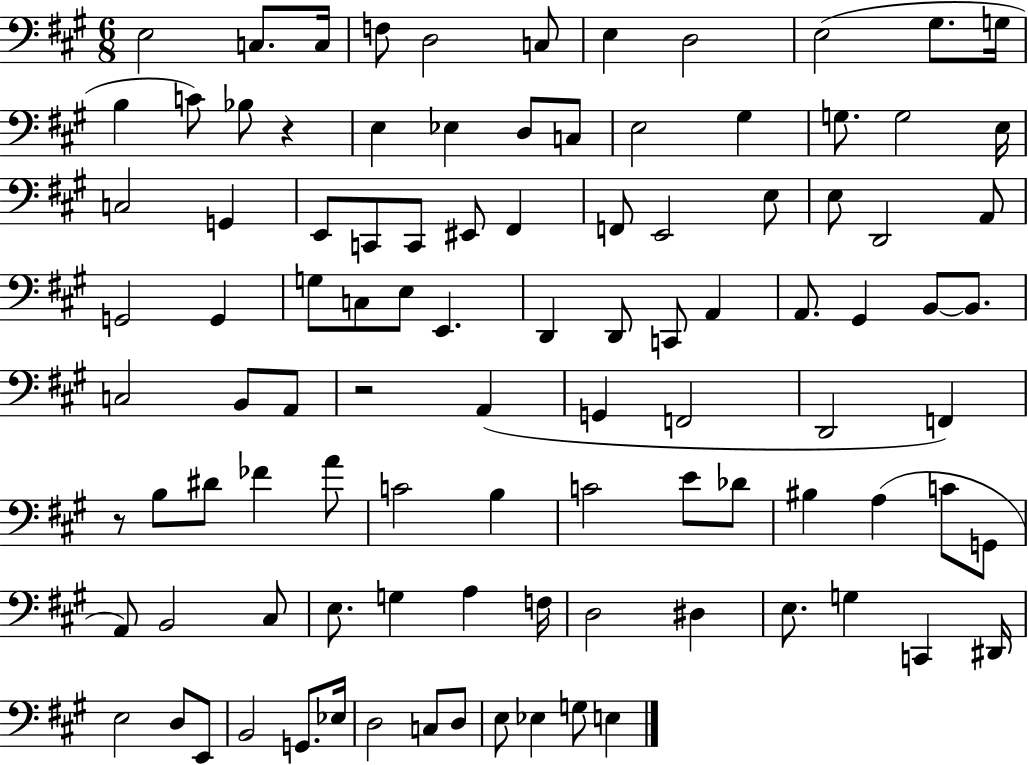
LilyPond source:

{
  \clef bass
  \numericTimeSignature
  \time 6/8
  \key a \major
  e2 c8. c16 | f8 d2 c8 | e4 d2 | e2( gis8. g16 | \break b4 c'8) bes8 r4 | e4 ees4 d8 c8 | e2 gis4 | g8. g2 e16 | \break c2 g,4 | e,8 c,8 c,8 eis,8 fis,4 | f,8 e,2 e8 | e8 d,2 a,8 | \break g,2 g,4 | g8 c8 e8 e,4. | d,4 d,8 c,8 a,4 | a,8. gis,4 b,8~ b,8. | \break c2 b,8 a,8 | r2 a,4( | g,4 f,2 | d,2 f,4) | \break r8 b8 dis'8 fes'4 a'8 | c'2 b4 | c'2 e'8 des'8 | bis4 a4( c'8 g,8 | \break a,8) b,2 cis8 | e8. g4 a4 f16 | d2 dis4 | e8. g4 c,4 dis,16 | \break e2 d8 e,8 | b,2 g,8. ees16 | d2 c8 d8 | e8 ees4 g8 e4 | \break \bar "|."
}